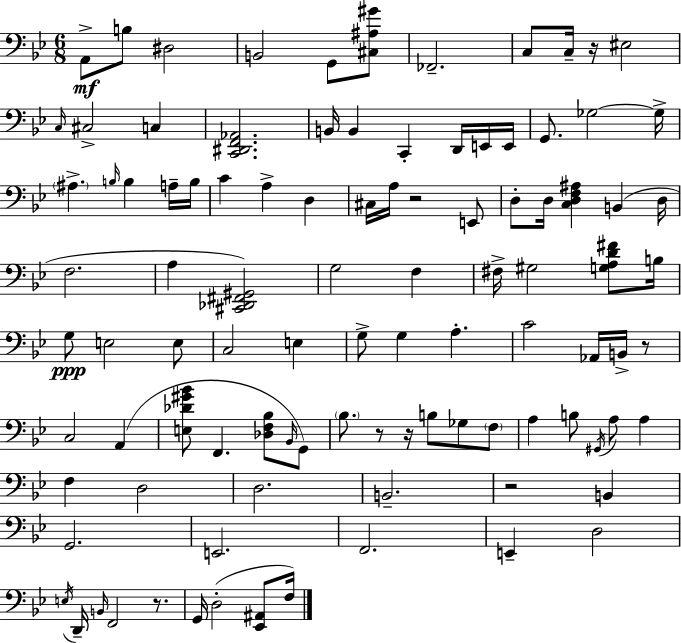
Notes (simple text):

A2/e B3/e D#3/h B2/h G2/e [C#3,A#3,G#4]/e Fb2/h. C3/e C3/s R/s E#3/h {C3/s} C#3/h C3/q [C2,D#2,F2,Ab2]/h. B2/s B2/q C2/q D2/s E2/s E2/s G2/e. Gb3/h Gb3/s A#3/q. {B3/s} B3/q A3/s B3/s C4/q A3/q D3/q C#3/s A3/s R/h E2/e D3/e D3/s [C3,D3,F3,A#3]/q B2/q D3/s F3/h. A3/q [C#2,Db2,F#2,G#2]/h G3/h F3/q F#3/s G#3/h [G3,A3,D4,F#4]/e B3/s G3/e E3/h E3/e C3/h E3/q G3/e G3/q A3/q. C4/h Ab2/s B2/s R/e C3/h A2/q [E3,Db4,G#4,Bb4]/e F2/q. [Db3,F3,Bb3]/e {Bb2/s} G2/e Bb3/e. R/e R/s B3/e Gb3/e F3/e A3/q B3/e {G#2/s} A3/e A3/q F3/q D3/h D3/h. B2/h. R/h B2/q G2/h. E2/h. F2/h. E2/q D3/h {E3/s} D2/s {B2/s} F2/h R/e. G2/s D3/h [Eb2,A#2]/e F3/s